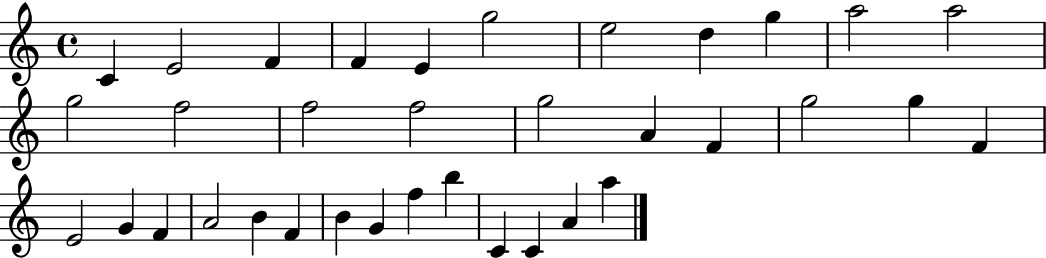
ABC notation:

X:1
T:
M:C
L:1/8
K:C
C2 E4 F2 | F2 E2 g4 | e4 d2 g2 | a4 a4 |
g4 f4 | f4 f4 | g4 A2 F2 | g4 g2 F2 |
E4 G2 F2 | A4 B2 F2 | B2 G2 f2 b2 | C2 C2 A2 a2 |]